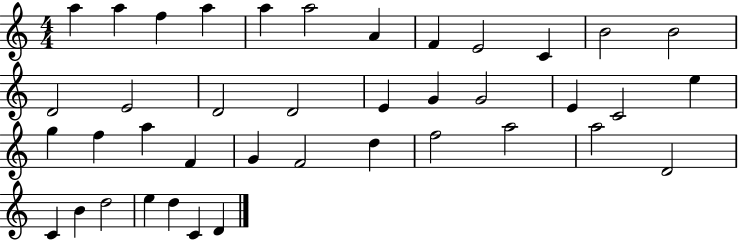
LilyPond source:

{
  \clef treble
  \numericTimeSignature
  \time 4/4
  \key c \major
  a''4 a''4 f''4 a''4 | a''4 a''2 a'4 | f'4 e'2 c'4 | b'2 b'2 | \break d'2 e'2 | d'2 d'2 | e'4 g'4 g'2 | e'4 c'2 e''4 | \break g''4 f''4 a''4 f'4 | g'4 f'2 d''4 | f''2 a''2 | a''2 d'2 | \break c'4 b'4 d''2 | e''4 d''4 c'4 d'4 | \bar "|."
}